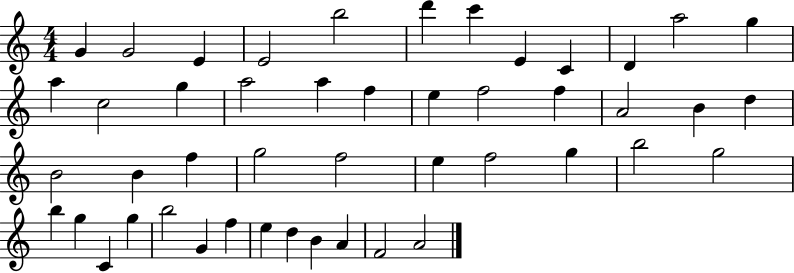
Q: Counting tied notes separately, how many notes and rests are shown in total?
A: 47